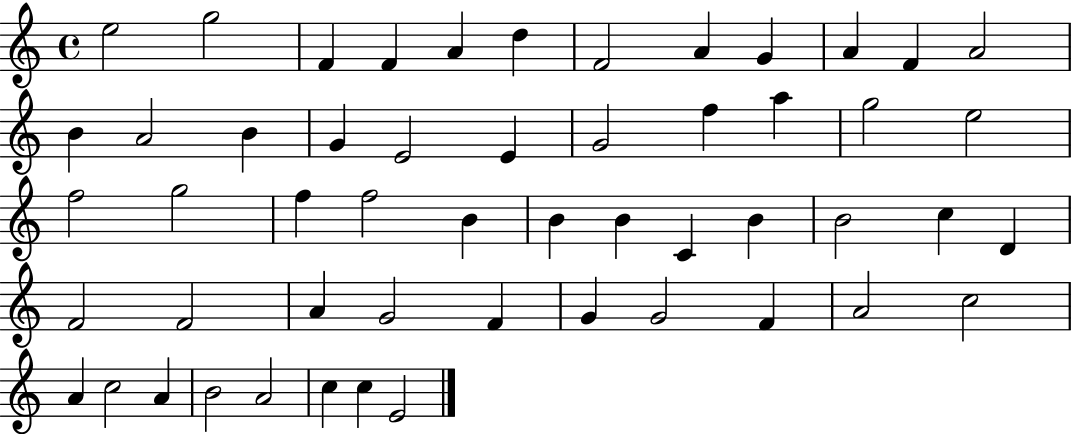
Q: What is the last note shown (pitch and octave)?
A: E4